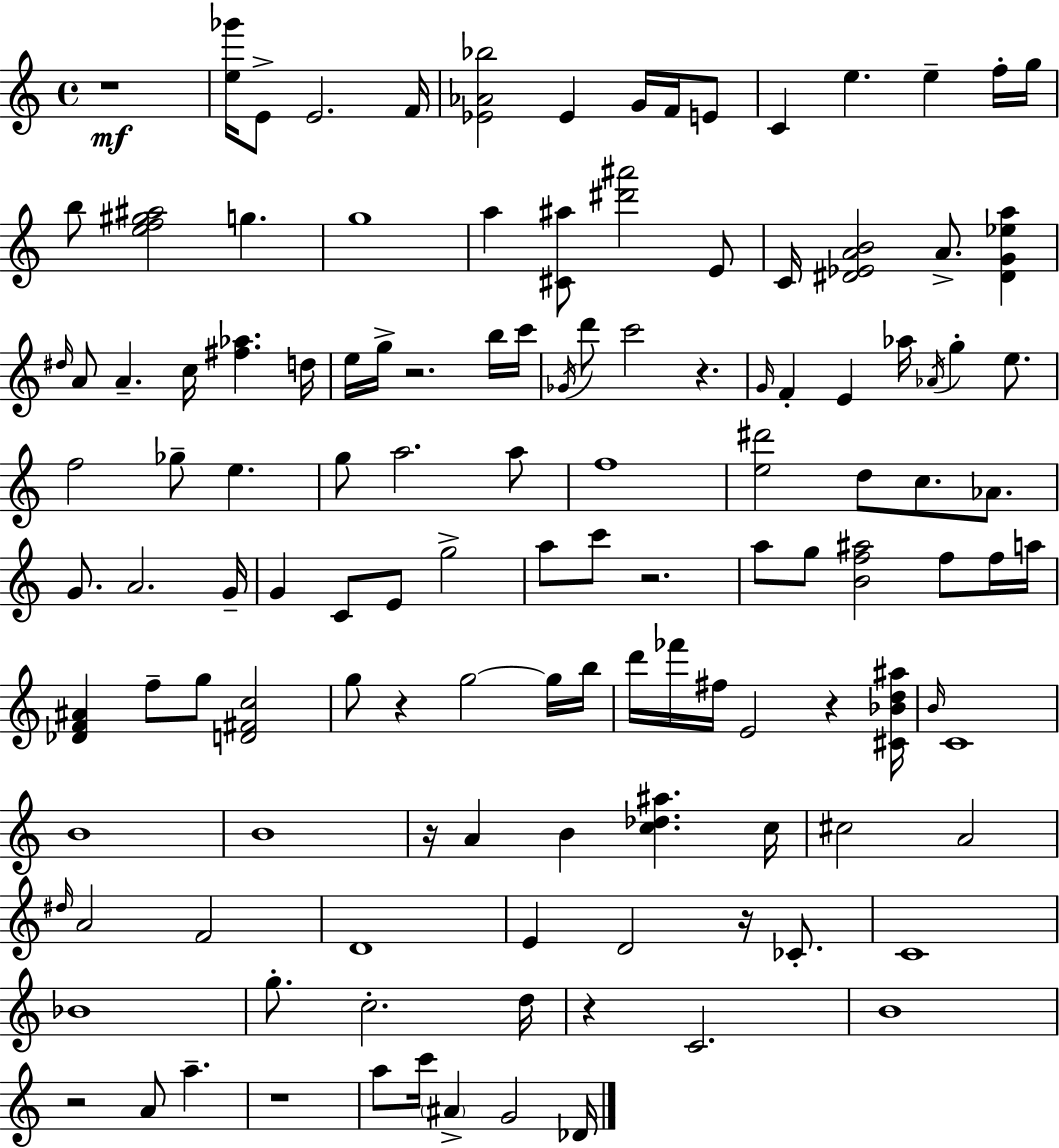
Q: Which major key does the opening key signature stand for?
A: C major